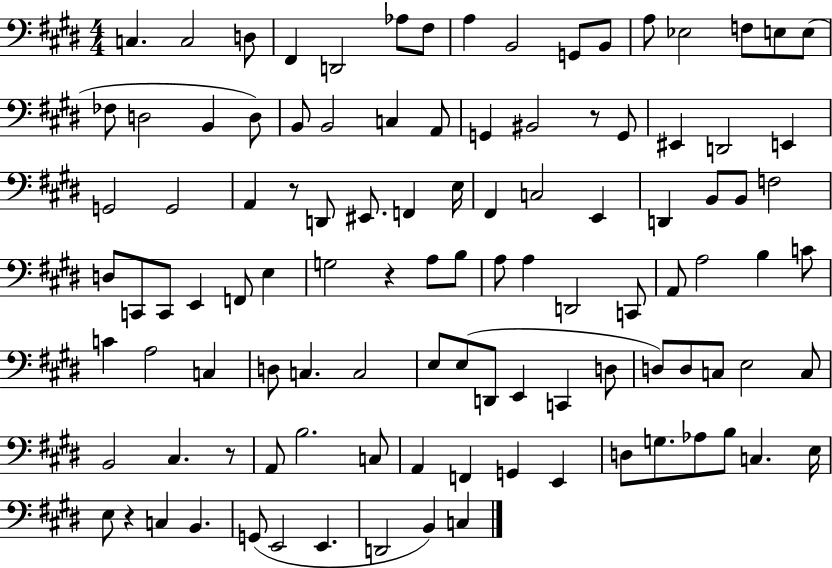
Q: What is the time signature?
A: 4/4